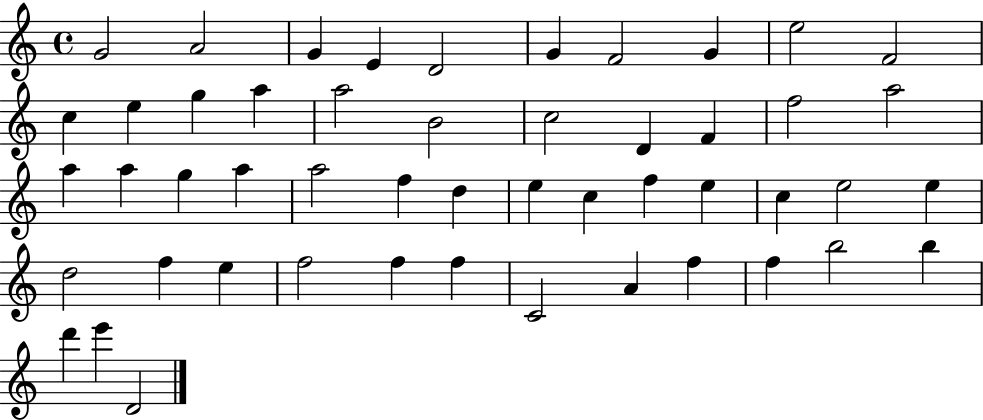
G4/h A4/h G4/q E4/q D4/h G4/q F4/h G4/q E5/h F4/h C5/q E5/q G5/q A5/q A5/h B4/h C5/h D4/q F4/q F5/h A5/h A5/q A5/q G5/q A5/q A5/h F5/q D5/q E5/q C5/q F5/q E5/q C5/q E5/h E5/q D5/h F5/q E5/q F5/h F5/q F5/q C4/h A4/q F5/q F5/q B5/h B5/q D6/q E6/q D4/h